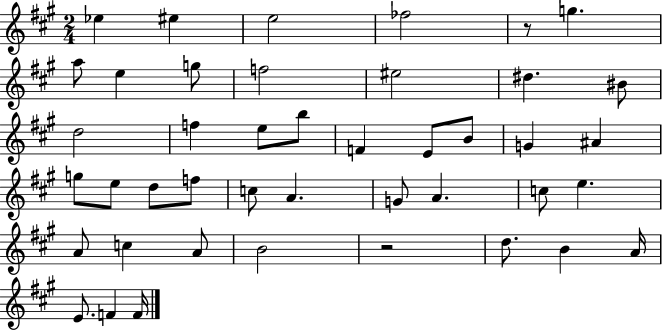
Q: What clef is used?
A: treble